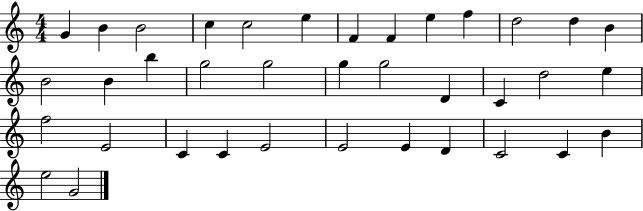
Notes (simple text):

G4/q B4/q B4/h C5/q C5/h E5/q F4/q F4/q E5/q F5/q D5/h D5/q B4/q B4/h B4/q B5/q G5/h G5/h G5/q G5/h D4/q C4/q D5/h E5/q F5/h E4/h C4/q C4/q E4/h E4/h E4/q D4/q C4/h C4/q B4/q E5/h G4/h